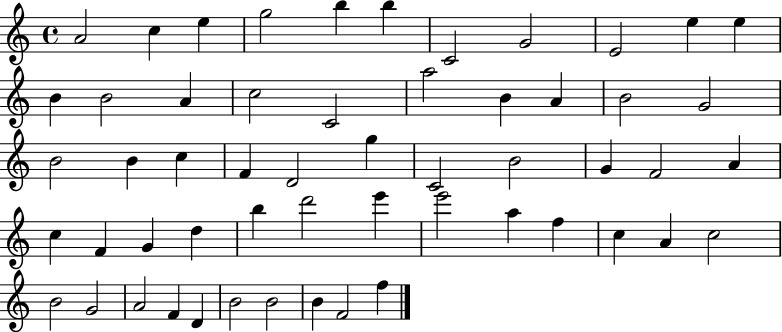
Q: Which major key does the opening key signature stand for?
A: C major